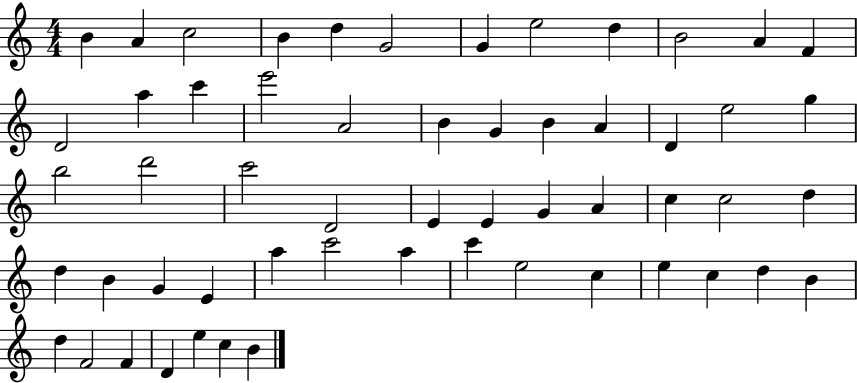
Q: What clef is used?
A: treble